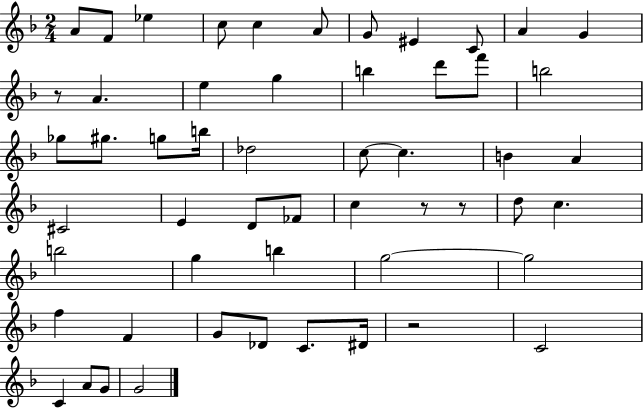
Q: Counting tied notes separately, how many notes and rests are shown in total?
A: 54